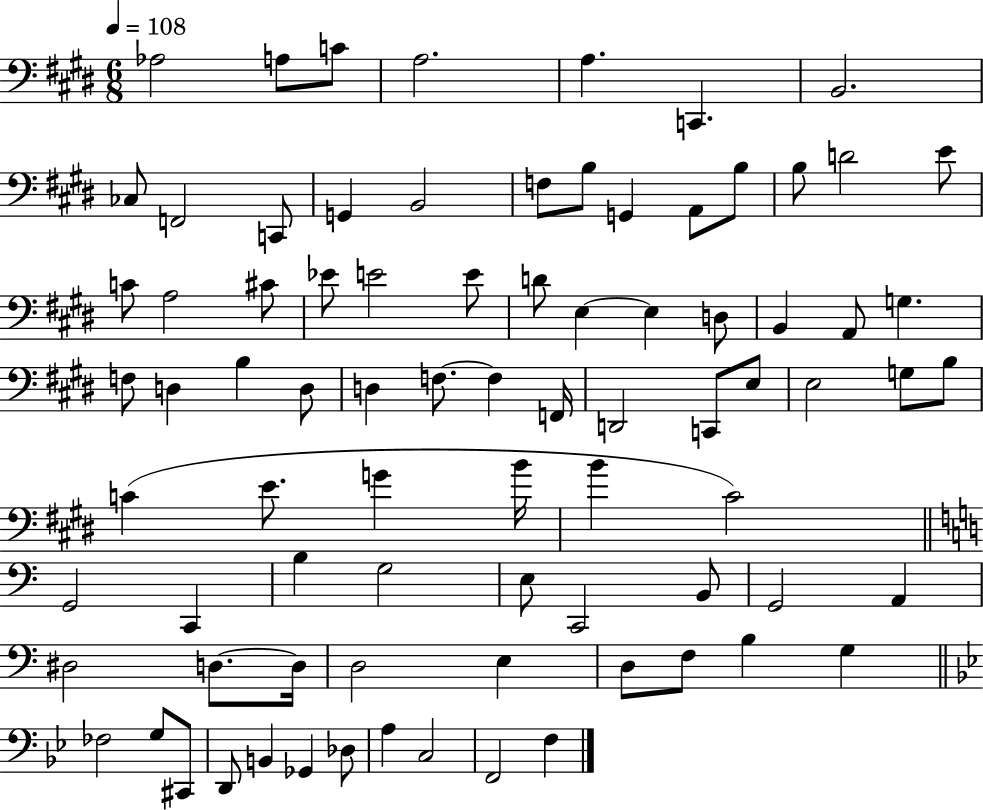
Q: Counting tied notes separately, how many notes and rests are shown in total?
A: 82